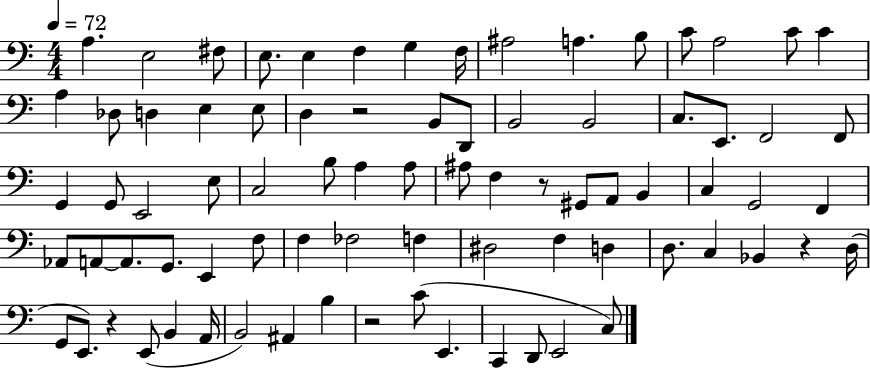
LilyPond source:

{
  \clef bass
  \numericTimeSignature
  \time 4/4
  \key c \major
  \tempo 4 = 72
  a4. e2 fis8 | e8. e4 f4 g4 f16 | ais2 a4. b8 | c'8 a2 c'8 c'4 | \break a4 des8 d4 e4 e8 | d4 r2 b,8 d,8 | b,2 b,2 | c8. e,8. f,2 f,8 | \break g,4 g,8 e,2 e8 | c2 b8 a4 a8 | ais8 f4 r8 gis,8 a,8 b,4 | c4 g,2 f,4 | \break aes,8 a,8~ a,8. g,8. e,4 f8 | f4 fes2 f4 | dis2 f4 d4 | d8. c4 bes,4 r4 d16( | \break g,8 e,8.) r4 e,8( b,4 a,16 | b,2) ais,4 b4 | r2 c'8( e,4. | c,4 d,8 e,2 c8) | \break \bar "|."
}